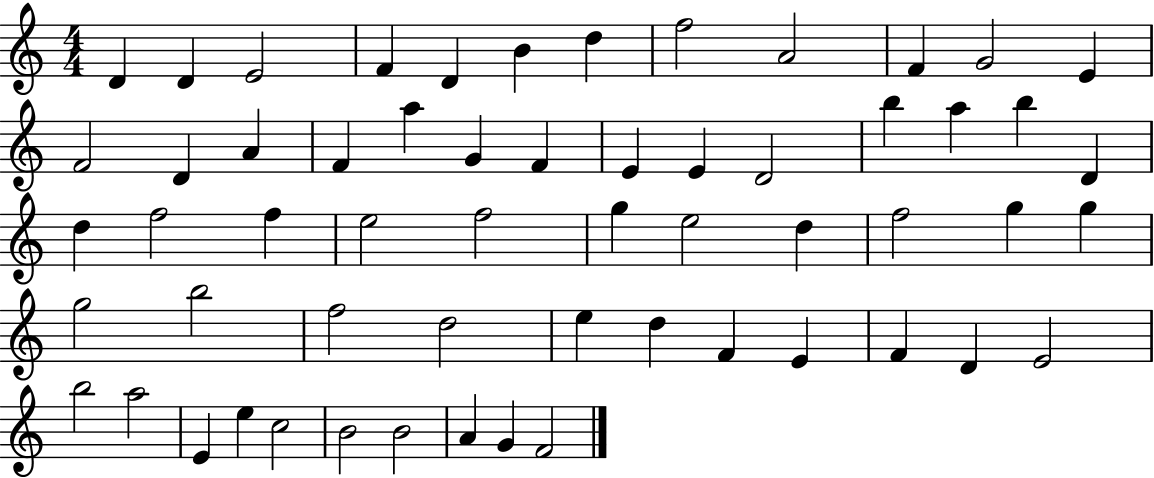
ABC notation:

X:1
T:
M:4/4
L:1/8
K:C
D2 D2 E4 | F2 D2 B2 d2 | f4 A4 | F2 G4 E2 |
F4 D2 A2 | F2 a2 G2 F2 | E2 E2 D4 | b2 a2 b2 D2 |
d2 f4 f2 | e4 f4 | g2 e4 d2 | f4 g2 g2 |
g4 b4 | f4 d4 | e2 d2 F2 E2 | F2 D2 E4 |
b4 a4 | E2 e2 c4 | B4 B4 | A2 G2 F4 |]